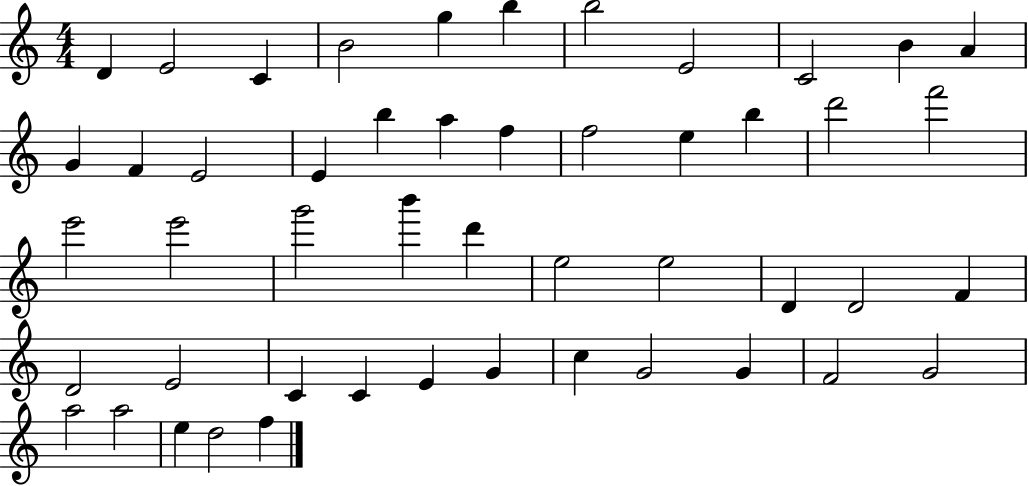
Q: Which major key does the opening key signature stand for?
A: C major